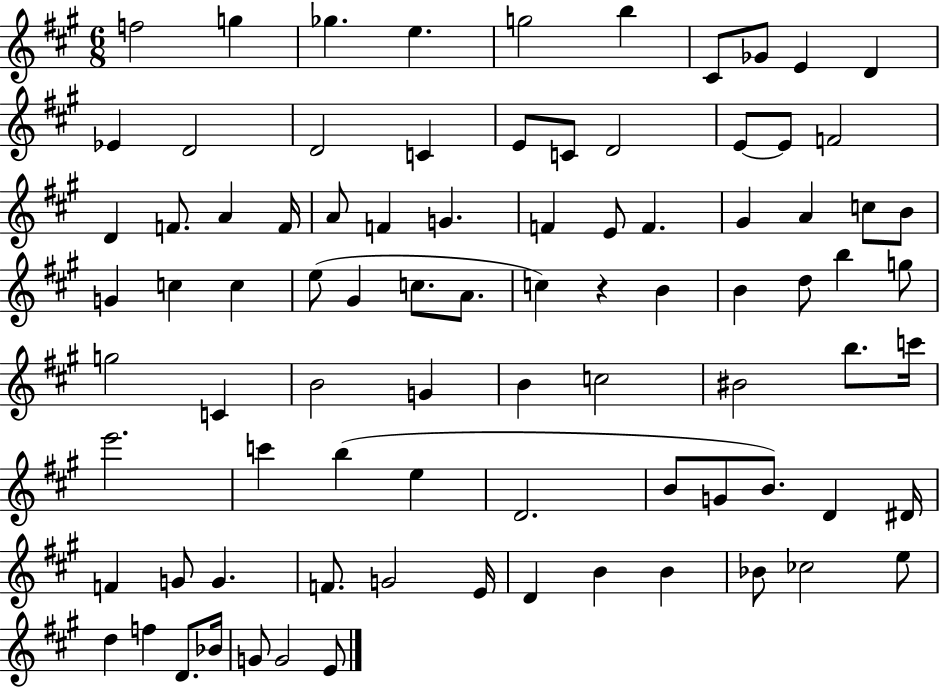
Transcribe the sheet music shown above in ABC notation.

X:1
T:
M:6/8
L:1/8
K:A
=f4 =g2 | _g3 e3 | =g4 b2 | C _G E2 D2 |
_E2 D4 | D4 =C2 | E =C D4 | E- E =F4 |
D2 =F3/2 A2 =F/2 | A =F2 =G3 | =F2 E =F3 | G2 A2 =c B |
=G2 =c2 =c2 | (e G2 =c3/2 A3/2 | =c2) z2 B2 | B2 d b2 =g |
=g4 =C2 | B4 =G2 | B2 =c4 | ^B4 =b3/2 =c'/2 |
e'6 | =c'2 (b2 e2 | D6 | B =G B3/2) D2 ^D/2 |
=F2 =G =G3 | =F3/2 =G4 E/2 | D2 B2 B2 | _B _c4 e |
d2 =f2 D3/2 _B/2 | =G =G4 E |]